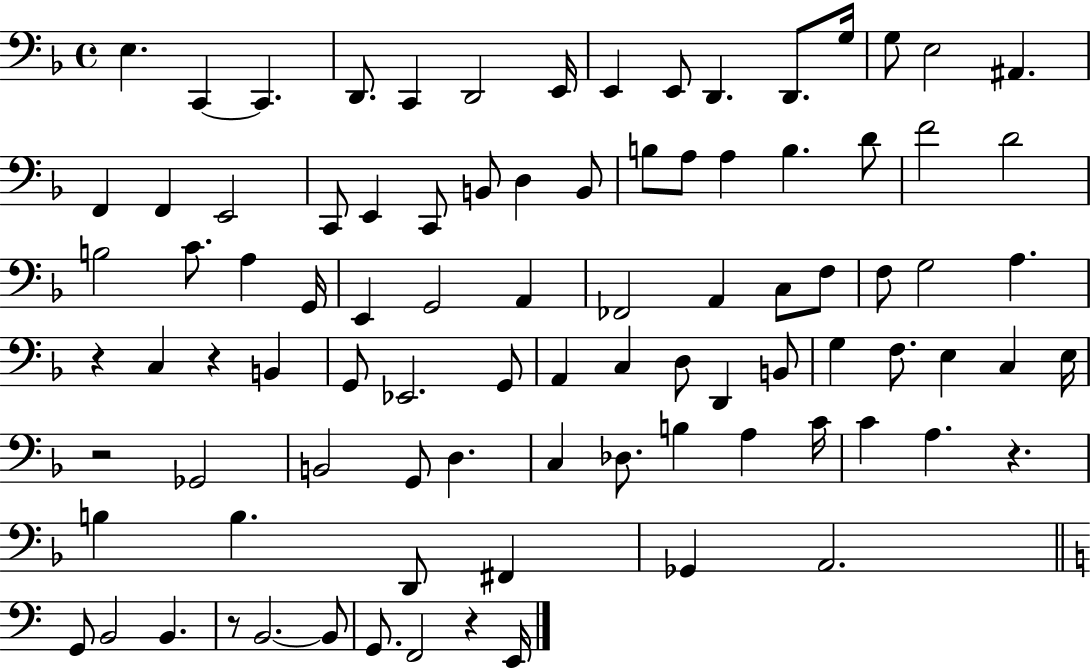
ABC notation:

X:1
T:
M:C
L:1/8
K:F clef=bass
E,3 C,,2- C,,3 | D,,3/2 C,,2 D,,4 E,,/2 | E,,2 E,, D,,3 D,,3/2 G,/2 | G, E,4 ^A,,3 |
F,,2 F,,2 E,,4 | C,, E,,2 C,, =B,, D,2 =B,, | =B, A, A,2 =B,3 D | F4 D4 |
=B,4 C3/2 A,2 G,,/2 | E,,2 G,,4 A,,2 | _F,,4 A,,2 C, =F, | F, G,4 A,3 |
z2 C,2 z2 =B,,2 | G,, _E,,6 G,, | A,,2 C,2 D, D,,2 =B,, | G,2 F,3/2 E,2 C,2 E,/2 |
z4 _G,,4 | =B,,4 G,, D,3 | C,2 _D,3/2 =B,2 A,2 C/2 | C2 A,3 z3 |
=B,2 =B,3 D,, ^F,,2 | _G,,2 A,,6 ||
K:C clef=bass
G,, B,,4 B,,3 | z B,,6- B,, | G,,3/2 F,,4 z2 E,,/2 |]